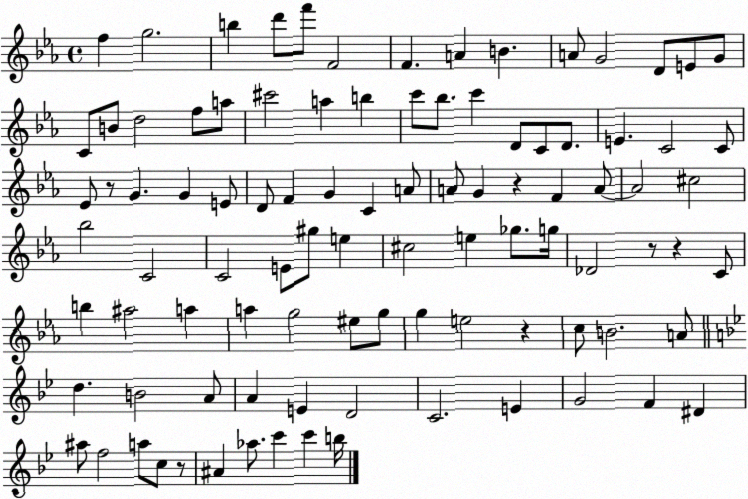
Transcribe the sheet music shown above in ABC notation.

X:1
T:
M:C
L:1/8
K:Eb
f2 g6 | =b2 d' f' F4 | F3 =A2 =B3 | =A G4 D =E G |
C =B d4 f =a | ^c'4 =a2 =b2 | c' b3/2 c'2 D C D3/2 | =E3 C4 C |
E z G3 G2 =E | D F2 G2 C2 =A | =A G2 z2 F2 =A- | =A4 ^c4 |
b4 C4 | C4 =E ^g =e2 | ^c4 =e2 _g3/2 =g/2 | _D4 z z2 C |
=b2 ^a4 =a2 | =a2 g4 ^e g | g2 =e4 z2 | c =B6 =A ||
K:Bb
d3 =B4 A | A2 =E2 D4 | C6 =E2 | G4 F2 ^D2 |
^a f4 =a c z | ^A2 _a3/2 c'2 c'2 =b/2 |]